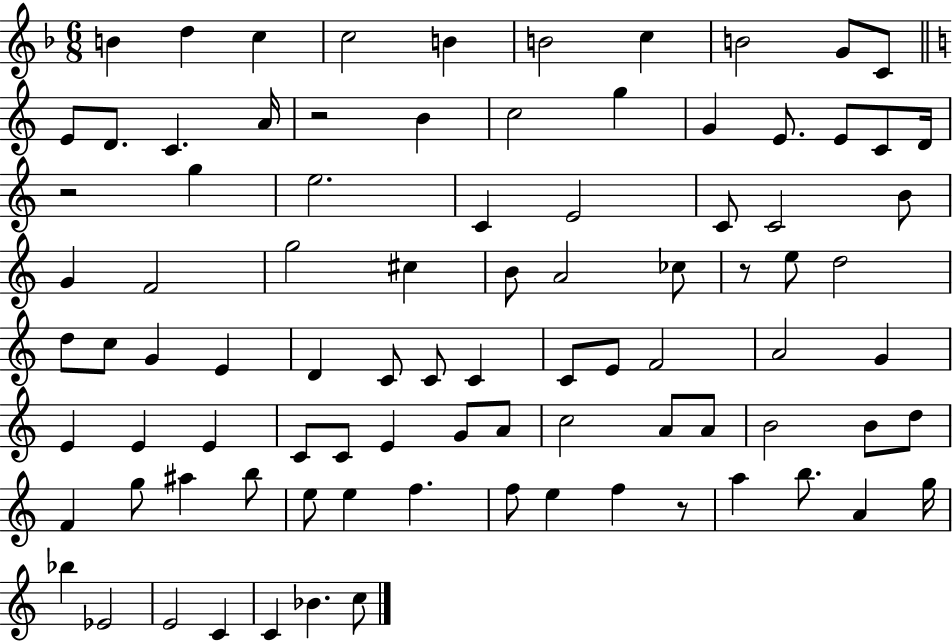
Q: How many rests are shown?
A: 4